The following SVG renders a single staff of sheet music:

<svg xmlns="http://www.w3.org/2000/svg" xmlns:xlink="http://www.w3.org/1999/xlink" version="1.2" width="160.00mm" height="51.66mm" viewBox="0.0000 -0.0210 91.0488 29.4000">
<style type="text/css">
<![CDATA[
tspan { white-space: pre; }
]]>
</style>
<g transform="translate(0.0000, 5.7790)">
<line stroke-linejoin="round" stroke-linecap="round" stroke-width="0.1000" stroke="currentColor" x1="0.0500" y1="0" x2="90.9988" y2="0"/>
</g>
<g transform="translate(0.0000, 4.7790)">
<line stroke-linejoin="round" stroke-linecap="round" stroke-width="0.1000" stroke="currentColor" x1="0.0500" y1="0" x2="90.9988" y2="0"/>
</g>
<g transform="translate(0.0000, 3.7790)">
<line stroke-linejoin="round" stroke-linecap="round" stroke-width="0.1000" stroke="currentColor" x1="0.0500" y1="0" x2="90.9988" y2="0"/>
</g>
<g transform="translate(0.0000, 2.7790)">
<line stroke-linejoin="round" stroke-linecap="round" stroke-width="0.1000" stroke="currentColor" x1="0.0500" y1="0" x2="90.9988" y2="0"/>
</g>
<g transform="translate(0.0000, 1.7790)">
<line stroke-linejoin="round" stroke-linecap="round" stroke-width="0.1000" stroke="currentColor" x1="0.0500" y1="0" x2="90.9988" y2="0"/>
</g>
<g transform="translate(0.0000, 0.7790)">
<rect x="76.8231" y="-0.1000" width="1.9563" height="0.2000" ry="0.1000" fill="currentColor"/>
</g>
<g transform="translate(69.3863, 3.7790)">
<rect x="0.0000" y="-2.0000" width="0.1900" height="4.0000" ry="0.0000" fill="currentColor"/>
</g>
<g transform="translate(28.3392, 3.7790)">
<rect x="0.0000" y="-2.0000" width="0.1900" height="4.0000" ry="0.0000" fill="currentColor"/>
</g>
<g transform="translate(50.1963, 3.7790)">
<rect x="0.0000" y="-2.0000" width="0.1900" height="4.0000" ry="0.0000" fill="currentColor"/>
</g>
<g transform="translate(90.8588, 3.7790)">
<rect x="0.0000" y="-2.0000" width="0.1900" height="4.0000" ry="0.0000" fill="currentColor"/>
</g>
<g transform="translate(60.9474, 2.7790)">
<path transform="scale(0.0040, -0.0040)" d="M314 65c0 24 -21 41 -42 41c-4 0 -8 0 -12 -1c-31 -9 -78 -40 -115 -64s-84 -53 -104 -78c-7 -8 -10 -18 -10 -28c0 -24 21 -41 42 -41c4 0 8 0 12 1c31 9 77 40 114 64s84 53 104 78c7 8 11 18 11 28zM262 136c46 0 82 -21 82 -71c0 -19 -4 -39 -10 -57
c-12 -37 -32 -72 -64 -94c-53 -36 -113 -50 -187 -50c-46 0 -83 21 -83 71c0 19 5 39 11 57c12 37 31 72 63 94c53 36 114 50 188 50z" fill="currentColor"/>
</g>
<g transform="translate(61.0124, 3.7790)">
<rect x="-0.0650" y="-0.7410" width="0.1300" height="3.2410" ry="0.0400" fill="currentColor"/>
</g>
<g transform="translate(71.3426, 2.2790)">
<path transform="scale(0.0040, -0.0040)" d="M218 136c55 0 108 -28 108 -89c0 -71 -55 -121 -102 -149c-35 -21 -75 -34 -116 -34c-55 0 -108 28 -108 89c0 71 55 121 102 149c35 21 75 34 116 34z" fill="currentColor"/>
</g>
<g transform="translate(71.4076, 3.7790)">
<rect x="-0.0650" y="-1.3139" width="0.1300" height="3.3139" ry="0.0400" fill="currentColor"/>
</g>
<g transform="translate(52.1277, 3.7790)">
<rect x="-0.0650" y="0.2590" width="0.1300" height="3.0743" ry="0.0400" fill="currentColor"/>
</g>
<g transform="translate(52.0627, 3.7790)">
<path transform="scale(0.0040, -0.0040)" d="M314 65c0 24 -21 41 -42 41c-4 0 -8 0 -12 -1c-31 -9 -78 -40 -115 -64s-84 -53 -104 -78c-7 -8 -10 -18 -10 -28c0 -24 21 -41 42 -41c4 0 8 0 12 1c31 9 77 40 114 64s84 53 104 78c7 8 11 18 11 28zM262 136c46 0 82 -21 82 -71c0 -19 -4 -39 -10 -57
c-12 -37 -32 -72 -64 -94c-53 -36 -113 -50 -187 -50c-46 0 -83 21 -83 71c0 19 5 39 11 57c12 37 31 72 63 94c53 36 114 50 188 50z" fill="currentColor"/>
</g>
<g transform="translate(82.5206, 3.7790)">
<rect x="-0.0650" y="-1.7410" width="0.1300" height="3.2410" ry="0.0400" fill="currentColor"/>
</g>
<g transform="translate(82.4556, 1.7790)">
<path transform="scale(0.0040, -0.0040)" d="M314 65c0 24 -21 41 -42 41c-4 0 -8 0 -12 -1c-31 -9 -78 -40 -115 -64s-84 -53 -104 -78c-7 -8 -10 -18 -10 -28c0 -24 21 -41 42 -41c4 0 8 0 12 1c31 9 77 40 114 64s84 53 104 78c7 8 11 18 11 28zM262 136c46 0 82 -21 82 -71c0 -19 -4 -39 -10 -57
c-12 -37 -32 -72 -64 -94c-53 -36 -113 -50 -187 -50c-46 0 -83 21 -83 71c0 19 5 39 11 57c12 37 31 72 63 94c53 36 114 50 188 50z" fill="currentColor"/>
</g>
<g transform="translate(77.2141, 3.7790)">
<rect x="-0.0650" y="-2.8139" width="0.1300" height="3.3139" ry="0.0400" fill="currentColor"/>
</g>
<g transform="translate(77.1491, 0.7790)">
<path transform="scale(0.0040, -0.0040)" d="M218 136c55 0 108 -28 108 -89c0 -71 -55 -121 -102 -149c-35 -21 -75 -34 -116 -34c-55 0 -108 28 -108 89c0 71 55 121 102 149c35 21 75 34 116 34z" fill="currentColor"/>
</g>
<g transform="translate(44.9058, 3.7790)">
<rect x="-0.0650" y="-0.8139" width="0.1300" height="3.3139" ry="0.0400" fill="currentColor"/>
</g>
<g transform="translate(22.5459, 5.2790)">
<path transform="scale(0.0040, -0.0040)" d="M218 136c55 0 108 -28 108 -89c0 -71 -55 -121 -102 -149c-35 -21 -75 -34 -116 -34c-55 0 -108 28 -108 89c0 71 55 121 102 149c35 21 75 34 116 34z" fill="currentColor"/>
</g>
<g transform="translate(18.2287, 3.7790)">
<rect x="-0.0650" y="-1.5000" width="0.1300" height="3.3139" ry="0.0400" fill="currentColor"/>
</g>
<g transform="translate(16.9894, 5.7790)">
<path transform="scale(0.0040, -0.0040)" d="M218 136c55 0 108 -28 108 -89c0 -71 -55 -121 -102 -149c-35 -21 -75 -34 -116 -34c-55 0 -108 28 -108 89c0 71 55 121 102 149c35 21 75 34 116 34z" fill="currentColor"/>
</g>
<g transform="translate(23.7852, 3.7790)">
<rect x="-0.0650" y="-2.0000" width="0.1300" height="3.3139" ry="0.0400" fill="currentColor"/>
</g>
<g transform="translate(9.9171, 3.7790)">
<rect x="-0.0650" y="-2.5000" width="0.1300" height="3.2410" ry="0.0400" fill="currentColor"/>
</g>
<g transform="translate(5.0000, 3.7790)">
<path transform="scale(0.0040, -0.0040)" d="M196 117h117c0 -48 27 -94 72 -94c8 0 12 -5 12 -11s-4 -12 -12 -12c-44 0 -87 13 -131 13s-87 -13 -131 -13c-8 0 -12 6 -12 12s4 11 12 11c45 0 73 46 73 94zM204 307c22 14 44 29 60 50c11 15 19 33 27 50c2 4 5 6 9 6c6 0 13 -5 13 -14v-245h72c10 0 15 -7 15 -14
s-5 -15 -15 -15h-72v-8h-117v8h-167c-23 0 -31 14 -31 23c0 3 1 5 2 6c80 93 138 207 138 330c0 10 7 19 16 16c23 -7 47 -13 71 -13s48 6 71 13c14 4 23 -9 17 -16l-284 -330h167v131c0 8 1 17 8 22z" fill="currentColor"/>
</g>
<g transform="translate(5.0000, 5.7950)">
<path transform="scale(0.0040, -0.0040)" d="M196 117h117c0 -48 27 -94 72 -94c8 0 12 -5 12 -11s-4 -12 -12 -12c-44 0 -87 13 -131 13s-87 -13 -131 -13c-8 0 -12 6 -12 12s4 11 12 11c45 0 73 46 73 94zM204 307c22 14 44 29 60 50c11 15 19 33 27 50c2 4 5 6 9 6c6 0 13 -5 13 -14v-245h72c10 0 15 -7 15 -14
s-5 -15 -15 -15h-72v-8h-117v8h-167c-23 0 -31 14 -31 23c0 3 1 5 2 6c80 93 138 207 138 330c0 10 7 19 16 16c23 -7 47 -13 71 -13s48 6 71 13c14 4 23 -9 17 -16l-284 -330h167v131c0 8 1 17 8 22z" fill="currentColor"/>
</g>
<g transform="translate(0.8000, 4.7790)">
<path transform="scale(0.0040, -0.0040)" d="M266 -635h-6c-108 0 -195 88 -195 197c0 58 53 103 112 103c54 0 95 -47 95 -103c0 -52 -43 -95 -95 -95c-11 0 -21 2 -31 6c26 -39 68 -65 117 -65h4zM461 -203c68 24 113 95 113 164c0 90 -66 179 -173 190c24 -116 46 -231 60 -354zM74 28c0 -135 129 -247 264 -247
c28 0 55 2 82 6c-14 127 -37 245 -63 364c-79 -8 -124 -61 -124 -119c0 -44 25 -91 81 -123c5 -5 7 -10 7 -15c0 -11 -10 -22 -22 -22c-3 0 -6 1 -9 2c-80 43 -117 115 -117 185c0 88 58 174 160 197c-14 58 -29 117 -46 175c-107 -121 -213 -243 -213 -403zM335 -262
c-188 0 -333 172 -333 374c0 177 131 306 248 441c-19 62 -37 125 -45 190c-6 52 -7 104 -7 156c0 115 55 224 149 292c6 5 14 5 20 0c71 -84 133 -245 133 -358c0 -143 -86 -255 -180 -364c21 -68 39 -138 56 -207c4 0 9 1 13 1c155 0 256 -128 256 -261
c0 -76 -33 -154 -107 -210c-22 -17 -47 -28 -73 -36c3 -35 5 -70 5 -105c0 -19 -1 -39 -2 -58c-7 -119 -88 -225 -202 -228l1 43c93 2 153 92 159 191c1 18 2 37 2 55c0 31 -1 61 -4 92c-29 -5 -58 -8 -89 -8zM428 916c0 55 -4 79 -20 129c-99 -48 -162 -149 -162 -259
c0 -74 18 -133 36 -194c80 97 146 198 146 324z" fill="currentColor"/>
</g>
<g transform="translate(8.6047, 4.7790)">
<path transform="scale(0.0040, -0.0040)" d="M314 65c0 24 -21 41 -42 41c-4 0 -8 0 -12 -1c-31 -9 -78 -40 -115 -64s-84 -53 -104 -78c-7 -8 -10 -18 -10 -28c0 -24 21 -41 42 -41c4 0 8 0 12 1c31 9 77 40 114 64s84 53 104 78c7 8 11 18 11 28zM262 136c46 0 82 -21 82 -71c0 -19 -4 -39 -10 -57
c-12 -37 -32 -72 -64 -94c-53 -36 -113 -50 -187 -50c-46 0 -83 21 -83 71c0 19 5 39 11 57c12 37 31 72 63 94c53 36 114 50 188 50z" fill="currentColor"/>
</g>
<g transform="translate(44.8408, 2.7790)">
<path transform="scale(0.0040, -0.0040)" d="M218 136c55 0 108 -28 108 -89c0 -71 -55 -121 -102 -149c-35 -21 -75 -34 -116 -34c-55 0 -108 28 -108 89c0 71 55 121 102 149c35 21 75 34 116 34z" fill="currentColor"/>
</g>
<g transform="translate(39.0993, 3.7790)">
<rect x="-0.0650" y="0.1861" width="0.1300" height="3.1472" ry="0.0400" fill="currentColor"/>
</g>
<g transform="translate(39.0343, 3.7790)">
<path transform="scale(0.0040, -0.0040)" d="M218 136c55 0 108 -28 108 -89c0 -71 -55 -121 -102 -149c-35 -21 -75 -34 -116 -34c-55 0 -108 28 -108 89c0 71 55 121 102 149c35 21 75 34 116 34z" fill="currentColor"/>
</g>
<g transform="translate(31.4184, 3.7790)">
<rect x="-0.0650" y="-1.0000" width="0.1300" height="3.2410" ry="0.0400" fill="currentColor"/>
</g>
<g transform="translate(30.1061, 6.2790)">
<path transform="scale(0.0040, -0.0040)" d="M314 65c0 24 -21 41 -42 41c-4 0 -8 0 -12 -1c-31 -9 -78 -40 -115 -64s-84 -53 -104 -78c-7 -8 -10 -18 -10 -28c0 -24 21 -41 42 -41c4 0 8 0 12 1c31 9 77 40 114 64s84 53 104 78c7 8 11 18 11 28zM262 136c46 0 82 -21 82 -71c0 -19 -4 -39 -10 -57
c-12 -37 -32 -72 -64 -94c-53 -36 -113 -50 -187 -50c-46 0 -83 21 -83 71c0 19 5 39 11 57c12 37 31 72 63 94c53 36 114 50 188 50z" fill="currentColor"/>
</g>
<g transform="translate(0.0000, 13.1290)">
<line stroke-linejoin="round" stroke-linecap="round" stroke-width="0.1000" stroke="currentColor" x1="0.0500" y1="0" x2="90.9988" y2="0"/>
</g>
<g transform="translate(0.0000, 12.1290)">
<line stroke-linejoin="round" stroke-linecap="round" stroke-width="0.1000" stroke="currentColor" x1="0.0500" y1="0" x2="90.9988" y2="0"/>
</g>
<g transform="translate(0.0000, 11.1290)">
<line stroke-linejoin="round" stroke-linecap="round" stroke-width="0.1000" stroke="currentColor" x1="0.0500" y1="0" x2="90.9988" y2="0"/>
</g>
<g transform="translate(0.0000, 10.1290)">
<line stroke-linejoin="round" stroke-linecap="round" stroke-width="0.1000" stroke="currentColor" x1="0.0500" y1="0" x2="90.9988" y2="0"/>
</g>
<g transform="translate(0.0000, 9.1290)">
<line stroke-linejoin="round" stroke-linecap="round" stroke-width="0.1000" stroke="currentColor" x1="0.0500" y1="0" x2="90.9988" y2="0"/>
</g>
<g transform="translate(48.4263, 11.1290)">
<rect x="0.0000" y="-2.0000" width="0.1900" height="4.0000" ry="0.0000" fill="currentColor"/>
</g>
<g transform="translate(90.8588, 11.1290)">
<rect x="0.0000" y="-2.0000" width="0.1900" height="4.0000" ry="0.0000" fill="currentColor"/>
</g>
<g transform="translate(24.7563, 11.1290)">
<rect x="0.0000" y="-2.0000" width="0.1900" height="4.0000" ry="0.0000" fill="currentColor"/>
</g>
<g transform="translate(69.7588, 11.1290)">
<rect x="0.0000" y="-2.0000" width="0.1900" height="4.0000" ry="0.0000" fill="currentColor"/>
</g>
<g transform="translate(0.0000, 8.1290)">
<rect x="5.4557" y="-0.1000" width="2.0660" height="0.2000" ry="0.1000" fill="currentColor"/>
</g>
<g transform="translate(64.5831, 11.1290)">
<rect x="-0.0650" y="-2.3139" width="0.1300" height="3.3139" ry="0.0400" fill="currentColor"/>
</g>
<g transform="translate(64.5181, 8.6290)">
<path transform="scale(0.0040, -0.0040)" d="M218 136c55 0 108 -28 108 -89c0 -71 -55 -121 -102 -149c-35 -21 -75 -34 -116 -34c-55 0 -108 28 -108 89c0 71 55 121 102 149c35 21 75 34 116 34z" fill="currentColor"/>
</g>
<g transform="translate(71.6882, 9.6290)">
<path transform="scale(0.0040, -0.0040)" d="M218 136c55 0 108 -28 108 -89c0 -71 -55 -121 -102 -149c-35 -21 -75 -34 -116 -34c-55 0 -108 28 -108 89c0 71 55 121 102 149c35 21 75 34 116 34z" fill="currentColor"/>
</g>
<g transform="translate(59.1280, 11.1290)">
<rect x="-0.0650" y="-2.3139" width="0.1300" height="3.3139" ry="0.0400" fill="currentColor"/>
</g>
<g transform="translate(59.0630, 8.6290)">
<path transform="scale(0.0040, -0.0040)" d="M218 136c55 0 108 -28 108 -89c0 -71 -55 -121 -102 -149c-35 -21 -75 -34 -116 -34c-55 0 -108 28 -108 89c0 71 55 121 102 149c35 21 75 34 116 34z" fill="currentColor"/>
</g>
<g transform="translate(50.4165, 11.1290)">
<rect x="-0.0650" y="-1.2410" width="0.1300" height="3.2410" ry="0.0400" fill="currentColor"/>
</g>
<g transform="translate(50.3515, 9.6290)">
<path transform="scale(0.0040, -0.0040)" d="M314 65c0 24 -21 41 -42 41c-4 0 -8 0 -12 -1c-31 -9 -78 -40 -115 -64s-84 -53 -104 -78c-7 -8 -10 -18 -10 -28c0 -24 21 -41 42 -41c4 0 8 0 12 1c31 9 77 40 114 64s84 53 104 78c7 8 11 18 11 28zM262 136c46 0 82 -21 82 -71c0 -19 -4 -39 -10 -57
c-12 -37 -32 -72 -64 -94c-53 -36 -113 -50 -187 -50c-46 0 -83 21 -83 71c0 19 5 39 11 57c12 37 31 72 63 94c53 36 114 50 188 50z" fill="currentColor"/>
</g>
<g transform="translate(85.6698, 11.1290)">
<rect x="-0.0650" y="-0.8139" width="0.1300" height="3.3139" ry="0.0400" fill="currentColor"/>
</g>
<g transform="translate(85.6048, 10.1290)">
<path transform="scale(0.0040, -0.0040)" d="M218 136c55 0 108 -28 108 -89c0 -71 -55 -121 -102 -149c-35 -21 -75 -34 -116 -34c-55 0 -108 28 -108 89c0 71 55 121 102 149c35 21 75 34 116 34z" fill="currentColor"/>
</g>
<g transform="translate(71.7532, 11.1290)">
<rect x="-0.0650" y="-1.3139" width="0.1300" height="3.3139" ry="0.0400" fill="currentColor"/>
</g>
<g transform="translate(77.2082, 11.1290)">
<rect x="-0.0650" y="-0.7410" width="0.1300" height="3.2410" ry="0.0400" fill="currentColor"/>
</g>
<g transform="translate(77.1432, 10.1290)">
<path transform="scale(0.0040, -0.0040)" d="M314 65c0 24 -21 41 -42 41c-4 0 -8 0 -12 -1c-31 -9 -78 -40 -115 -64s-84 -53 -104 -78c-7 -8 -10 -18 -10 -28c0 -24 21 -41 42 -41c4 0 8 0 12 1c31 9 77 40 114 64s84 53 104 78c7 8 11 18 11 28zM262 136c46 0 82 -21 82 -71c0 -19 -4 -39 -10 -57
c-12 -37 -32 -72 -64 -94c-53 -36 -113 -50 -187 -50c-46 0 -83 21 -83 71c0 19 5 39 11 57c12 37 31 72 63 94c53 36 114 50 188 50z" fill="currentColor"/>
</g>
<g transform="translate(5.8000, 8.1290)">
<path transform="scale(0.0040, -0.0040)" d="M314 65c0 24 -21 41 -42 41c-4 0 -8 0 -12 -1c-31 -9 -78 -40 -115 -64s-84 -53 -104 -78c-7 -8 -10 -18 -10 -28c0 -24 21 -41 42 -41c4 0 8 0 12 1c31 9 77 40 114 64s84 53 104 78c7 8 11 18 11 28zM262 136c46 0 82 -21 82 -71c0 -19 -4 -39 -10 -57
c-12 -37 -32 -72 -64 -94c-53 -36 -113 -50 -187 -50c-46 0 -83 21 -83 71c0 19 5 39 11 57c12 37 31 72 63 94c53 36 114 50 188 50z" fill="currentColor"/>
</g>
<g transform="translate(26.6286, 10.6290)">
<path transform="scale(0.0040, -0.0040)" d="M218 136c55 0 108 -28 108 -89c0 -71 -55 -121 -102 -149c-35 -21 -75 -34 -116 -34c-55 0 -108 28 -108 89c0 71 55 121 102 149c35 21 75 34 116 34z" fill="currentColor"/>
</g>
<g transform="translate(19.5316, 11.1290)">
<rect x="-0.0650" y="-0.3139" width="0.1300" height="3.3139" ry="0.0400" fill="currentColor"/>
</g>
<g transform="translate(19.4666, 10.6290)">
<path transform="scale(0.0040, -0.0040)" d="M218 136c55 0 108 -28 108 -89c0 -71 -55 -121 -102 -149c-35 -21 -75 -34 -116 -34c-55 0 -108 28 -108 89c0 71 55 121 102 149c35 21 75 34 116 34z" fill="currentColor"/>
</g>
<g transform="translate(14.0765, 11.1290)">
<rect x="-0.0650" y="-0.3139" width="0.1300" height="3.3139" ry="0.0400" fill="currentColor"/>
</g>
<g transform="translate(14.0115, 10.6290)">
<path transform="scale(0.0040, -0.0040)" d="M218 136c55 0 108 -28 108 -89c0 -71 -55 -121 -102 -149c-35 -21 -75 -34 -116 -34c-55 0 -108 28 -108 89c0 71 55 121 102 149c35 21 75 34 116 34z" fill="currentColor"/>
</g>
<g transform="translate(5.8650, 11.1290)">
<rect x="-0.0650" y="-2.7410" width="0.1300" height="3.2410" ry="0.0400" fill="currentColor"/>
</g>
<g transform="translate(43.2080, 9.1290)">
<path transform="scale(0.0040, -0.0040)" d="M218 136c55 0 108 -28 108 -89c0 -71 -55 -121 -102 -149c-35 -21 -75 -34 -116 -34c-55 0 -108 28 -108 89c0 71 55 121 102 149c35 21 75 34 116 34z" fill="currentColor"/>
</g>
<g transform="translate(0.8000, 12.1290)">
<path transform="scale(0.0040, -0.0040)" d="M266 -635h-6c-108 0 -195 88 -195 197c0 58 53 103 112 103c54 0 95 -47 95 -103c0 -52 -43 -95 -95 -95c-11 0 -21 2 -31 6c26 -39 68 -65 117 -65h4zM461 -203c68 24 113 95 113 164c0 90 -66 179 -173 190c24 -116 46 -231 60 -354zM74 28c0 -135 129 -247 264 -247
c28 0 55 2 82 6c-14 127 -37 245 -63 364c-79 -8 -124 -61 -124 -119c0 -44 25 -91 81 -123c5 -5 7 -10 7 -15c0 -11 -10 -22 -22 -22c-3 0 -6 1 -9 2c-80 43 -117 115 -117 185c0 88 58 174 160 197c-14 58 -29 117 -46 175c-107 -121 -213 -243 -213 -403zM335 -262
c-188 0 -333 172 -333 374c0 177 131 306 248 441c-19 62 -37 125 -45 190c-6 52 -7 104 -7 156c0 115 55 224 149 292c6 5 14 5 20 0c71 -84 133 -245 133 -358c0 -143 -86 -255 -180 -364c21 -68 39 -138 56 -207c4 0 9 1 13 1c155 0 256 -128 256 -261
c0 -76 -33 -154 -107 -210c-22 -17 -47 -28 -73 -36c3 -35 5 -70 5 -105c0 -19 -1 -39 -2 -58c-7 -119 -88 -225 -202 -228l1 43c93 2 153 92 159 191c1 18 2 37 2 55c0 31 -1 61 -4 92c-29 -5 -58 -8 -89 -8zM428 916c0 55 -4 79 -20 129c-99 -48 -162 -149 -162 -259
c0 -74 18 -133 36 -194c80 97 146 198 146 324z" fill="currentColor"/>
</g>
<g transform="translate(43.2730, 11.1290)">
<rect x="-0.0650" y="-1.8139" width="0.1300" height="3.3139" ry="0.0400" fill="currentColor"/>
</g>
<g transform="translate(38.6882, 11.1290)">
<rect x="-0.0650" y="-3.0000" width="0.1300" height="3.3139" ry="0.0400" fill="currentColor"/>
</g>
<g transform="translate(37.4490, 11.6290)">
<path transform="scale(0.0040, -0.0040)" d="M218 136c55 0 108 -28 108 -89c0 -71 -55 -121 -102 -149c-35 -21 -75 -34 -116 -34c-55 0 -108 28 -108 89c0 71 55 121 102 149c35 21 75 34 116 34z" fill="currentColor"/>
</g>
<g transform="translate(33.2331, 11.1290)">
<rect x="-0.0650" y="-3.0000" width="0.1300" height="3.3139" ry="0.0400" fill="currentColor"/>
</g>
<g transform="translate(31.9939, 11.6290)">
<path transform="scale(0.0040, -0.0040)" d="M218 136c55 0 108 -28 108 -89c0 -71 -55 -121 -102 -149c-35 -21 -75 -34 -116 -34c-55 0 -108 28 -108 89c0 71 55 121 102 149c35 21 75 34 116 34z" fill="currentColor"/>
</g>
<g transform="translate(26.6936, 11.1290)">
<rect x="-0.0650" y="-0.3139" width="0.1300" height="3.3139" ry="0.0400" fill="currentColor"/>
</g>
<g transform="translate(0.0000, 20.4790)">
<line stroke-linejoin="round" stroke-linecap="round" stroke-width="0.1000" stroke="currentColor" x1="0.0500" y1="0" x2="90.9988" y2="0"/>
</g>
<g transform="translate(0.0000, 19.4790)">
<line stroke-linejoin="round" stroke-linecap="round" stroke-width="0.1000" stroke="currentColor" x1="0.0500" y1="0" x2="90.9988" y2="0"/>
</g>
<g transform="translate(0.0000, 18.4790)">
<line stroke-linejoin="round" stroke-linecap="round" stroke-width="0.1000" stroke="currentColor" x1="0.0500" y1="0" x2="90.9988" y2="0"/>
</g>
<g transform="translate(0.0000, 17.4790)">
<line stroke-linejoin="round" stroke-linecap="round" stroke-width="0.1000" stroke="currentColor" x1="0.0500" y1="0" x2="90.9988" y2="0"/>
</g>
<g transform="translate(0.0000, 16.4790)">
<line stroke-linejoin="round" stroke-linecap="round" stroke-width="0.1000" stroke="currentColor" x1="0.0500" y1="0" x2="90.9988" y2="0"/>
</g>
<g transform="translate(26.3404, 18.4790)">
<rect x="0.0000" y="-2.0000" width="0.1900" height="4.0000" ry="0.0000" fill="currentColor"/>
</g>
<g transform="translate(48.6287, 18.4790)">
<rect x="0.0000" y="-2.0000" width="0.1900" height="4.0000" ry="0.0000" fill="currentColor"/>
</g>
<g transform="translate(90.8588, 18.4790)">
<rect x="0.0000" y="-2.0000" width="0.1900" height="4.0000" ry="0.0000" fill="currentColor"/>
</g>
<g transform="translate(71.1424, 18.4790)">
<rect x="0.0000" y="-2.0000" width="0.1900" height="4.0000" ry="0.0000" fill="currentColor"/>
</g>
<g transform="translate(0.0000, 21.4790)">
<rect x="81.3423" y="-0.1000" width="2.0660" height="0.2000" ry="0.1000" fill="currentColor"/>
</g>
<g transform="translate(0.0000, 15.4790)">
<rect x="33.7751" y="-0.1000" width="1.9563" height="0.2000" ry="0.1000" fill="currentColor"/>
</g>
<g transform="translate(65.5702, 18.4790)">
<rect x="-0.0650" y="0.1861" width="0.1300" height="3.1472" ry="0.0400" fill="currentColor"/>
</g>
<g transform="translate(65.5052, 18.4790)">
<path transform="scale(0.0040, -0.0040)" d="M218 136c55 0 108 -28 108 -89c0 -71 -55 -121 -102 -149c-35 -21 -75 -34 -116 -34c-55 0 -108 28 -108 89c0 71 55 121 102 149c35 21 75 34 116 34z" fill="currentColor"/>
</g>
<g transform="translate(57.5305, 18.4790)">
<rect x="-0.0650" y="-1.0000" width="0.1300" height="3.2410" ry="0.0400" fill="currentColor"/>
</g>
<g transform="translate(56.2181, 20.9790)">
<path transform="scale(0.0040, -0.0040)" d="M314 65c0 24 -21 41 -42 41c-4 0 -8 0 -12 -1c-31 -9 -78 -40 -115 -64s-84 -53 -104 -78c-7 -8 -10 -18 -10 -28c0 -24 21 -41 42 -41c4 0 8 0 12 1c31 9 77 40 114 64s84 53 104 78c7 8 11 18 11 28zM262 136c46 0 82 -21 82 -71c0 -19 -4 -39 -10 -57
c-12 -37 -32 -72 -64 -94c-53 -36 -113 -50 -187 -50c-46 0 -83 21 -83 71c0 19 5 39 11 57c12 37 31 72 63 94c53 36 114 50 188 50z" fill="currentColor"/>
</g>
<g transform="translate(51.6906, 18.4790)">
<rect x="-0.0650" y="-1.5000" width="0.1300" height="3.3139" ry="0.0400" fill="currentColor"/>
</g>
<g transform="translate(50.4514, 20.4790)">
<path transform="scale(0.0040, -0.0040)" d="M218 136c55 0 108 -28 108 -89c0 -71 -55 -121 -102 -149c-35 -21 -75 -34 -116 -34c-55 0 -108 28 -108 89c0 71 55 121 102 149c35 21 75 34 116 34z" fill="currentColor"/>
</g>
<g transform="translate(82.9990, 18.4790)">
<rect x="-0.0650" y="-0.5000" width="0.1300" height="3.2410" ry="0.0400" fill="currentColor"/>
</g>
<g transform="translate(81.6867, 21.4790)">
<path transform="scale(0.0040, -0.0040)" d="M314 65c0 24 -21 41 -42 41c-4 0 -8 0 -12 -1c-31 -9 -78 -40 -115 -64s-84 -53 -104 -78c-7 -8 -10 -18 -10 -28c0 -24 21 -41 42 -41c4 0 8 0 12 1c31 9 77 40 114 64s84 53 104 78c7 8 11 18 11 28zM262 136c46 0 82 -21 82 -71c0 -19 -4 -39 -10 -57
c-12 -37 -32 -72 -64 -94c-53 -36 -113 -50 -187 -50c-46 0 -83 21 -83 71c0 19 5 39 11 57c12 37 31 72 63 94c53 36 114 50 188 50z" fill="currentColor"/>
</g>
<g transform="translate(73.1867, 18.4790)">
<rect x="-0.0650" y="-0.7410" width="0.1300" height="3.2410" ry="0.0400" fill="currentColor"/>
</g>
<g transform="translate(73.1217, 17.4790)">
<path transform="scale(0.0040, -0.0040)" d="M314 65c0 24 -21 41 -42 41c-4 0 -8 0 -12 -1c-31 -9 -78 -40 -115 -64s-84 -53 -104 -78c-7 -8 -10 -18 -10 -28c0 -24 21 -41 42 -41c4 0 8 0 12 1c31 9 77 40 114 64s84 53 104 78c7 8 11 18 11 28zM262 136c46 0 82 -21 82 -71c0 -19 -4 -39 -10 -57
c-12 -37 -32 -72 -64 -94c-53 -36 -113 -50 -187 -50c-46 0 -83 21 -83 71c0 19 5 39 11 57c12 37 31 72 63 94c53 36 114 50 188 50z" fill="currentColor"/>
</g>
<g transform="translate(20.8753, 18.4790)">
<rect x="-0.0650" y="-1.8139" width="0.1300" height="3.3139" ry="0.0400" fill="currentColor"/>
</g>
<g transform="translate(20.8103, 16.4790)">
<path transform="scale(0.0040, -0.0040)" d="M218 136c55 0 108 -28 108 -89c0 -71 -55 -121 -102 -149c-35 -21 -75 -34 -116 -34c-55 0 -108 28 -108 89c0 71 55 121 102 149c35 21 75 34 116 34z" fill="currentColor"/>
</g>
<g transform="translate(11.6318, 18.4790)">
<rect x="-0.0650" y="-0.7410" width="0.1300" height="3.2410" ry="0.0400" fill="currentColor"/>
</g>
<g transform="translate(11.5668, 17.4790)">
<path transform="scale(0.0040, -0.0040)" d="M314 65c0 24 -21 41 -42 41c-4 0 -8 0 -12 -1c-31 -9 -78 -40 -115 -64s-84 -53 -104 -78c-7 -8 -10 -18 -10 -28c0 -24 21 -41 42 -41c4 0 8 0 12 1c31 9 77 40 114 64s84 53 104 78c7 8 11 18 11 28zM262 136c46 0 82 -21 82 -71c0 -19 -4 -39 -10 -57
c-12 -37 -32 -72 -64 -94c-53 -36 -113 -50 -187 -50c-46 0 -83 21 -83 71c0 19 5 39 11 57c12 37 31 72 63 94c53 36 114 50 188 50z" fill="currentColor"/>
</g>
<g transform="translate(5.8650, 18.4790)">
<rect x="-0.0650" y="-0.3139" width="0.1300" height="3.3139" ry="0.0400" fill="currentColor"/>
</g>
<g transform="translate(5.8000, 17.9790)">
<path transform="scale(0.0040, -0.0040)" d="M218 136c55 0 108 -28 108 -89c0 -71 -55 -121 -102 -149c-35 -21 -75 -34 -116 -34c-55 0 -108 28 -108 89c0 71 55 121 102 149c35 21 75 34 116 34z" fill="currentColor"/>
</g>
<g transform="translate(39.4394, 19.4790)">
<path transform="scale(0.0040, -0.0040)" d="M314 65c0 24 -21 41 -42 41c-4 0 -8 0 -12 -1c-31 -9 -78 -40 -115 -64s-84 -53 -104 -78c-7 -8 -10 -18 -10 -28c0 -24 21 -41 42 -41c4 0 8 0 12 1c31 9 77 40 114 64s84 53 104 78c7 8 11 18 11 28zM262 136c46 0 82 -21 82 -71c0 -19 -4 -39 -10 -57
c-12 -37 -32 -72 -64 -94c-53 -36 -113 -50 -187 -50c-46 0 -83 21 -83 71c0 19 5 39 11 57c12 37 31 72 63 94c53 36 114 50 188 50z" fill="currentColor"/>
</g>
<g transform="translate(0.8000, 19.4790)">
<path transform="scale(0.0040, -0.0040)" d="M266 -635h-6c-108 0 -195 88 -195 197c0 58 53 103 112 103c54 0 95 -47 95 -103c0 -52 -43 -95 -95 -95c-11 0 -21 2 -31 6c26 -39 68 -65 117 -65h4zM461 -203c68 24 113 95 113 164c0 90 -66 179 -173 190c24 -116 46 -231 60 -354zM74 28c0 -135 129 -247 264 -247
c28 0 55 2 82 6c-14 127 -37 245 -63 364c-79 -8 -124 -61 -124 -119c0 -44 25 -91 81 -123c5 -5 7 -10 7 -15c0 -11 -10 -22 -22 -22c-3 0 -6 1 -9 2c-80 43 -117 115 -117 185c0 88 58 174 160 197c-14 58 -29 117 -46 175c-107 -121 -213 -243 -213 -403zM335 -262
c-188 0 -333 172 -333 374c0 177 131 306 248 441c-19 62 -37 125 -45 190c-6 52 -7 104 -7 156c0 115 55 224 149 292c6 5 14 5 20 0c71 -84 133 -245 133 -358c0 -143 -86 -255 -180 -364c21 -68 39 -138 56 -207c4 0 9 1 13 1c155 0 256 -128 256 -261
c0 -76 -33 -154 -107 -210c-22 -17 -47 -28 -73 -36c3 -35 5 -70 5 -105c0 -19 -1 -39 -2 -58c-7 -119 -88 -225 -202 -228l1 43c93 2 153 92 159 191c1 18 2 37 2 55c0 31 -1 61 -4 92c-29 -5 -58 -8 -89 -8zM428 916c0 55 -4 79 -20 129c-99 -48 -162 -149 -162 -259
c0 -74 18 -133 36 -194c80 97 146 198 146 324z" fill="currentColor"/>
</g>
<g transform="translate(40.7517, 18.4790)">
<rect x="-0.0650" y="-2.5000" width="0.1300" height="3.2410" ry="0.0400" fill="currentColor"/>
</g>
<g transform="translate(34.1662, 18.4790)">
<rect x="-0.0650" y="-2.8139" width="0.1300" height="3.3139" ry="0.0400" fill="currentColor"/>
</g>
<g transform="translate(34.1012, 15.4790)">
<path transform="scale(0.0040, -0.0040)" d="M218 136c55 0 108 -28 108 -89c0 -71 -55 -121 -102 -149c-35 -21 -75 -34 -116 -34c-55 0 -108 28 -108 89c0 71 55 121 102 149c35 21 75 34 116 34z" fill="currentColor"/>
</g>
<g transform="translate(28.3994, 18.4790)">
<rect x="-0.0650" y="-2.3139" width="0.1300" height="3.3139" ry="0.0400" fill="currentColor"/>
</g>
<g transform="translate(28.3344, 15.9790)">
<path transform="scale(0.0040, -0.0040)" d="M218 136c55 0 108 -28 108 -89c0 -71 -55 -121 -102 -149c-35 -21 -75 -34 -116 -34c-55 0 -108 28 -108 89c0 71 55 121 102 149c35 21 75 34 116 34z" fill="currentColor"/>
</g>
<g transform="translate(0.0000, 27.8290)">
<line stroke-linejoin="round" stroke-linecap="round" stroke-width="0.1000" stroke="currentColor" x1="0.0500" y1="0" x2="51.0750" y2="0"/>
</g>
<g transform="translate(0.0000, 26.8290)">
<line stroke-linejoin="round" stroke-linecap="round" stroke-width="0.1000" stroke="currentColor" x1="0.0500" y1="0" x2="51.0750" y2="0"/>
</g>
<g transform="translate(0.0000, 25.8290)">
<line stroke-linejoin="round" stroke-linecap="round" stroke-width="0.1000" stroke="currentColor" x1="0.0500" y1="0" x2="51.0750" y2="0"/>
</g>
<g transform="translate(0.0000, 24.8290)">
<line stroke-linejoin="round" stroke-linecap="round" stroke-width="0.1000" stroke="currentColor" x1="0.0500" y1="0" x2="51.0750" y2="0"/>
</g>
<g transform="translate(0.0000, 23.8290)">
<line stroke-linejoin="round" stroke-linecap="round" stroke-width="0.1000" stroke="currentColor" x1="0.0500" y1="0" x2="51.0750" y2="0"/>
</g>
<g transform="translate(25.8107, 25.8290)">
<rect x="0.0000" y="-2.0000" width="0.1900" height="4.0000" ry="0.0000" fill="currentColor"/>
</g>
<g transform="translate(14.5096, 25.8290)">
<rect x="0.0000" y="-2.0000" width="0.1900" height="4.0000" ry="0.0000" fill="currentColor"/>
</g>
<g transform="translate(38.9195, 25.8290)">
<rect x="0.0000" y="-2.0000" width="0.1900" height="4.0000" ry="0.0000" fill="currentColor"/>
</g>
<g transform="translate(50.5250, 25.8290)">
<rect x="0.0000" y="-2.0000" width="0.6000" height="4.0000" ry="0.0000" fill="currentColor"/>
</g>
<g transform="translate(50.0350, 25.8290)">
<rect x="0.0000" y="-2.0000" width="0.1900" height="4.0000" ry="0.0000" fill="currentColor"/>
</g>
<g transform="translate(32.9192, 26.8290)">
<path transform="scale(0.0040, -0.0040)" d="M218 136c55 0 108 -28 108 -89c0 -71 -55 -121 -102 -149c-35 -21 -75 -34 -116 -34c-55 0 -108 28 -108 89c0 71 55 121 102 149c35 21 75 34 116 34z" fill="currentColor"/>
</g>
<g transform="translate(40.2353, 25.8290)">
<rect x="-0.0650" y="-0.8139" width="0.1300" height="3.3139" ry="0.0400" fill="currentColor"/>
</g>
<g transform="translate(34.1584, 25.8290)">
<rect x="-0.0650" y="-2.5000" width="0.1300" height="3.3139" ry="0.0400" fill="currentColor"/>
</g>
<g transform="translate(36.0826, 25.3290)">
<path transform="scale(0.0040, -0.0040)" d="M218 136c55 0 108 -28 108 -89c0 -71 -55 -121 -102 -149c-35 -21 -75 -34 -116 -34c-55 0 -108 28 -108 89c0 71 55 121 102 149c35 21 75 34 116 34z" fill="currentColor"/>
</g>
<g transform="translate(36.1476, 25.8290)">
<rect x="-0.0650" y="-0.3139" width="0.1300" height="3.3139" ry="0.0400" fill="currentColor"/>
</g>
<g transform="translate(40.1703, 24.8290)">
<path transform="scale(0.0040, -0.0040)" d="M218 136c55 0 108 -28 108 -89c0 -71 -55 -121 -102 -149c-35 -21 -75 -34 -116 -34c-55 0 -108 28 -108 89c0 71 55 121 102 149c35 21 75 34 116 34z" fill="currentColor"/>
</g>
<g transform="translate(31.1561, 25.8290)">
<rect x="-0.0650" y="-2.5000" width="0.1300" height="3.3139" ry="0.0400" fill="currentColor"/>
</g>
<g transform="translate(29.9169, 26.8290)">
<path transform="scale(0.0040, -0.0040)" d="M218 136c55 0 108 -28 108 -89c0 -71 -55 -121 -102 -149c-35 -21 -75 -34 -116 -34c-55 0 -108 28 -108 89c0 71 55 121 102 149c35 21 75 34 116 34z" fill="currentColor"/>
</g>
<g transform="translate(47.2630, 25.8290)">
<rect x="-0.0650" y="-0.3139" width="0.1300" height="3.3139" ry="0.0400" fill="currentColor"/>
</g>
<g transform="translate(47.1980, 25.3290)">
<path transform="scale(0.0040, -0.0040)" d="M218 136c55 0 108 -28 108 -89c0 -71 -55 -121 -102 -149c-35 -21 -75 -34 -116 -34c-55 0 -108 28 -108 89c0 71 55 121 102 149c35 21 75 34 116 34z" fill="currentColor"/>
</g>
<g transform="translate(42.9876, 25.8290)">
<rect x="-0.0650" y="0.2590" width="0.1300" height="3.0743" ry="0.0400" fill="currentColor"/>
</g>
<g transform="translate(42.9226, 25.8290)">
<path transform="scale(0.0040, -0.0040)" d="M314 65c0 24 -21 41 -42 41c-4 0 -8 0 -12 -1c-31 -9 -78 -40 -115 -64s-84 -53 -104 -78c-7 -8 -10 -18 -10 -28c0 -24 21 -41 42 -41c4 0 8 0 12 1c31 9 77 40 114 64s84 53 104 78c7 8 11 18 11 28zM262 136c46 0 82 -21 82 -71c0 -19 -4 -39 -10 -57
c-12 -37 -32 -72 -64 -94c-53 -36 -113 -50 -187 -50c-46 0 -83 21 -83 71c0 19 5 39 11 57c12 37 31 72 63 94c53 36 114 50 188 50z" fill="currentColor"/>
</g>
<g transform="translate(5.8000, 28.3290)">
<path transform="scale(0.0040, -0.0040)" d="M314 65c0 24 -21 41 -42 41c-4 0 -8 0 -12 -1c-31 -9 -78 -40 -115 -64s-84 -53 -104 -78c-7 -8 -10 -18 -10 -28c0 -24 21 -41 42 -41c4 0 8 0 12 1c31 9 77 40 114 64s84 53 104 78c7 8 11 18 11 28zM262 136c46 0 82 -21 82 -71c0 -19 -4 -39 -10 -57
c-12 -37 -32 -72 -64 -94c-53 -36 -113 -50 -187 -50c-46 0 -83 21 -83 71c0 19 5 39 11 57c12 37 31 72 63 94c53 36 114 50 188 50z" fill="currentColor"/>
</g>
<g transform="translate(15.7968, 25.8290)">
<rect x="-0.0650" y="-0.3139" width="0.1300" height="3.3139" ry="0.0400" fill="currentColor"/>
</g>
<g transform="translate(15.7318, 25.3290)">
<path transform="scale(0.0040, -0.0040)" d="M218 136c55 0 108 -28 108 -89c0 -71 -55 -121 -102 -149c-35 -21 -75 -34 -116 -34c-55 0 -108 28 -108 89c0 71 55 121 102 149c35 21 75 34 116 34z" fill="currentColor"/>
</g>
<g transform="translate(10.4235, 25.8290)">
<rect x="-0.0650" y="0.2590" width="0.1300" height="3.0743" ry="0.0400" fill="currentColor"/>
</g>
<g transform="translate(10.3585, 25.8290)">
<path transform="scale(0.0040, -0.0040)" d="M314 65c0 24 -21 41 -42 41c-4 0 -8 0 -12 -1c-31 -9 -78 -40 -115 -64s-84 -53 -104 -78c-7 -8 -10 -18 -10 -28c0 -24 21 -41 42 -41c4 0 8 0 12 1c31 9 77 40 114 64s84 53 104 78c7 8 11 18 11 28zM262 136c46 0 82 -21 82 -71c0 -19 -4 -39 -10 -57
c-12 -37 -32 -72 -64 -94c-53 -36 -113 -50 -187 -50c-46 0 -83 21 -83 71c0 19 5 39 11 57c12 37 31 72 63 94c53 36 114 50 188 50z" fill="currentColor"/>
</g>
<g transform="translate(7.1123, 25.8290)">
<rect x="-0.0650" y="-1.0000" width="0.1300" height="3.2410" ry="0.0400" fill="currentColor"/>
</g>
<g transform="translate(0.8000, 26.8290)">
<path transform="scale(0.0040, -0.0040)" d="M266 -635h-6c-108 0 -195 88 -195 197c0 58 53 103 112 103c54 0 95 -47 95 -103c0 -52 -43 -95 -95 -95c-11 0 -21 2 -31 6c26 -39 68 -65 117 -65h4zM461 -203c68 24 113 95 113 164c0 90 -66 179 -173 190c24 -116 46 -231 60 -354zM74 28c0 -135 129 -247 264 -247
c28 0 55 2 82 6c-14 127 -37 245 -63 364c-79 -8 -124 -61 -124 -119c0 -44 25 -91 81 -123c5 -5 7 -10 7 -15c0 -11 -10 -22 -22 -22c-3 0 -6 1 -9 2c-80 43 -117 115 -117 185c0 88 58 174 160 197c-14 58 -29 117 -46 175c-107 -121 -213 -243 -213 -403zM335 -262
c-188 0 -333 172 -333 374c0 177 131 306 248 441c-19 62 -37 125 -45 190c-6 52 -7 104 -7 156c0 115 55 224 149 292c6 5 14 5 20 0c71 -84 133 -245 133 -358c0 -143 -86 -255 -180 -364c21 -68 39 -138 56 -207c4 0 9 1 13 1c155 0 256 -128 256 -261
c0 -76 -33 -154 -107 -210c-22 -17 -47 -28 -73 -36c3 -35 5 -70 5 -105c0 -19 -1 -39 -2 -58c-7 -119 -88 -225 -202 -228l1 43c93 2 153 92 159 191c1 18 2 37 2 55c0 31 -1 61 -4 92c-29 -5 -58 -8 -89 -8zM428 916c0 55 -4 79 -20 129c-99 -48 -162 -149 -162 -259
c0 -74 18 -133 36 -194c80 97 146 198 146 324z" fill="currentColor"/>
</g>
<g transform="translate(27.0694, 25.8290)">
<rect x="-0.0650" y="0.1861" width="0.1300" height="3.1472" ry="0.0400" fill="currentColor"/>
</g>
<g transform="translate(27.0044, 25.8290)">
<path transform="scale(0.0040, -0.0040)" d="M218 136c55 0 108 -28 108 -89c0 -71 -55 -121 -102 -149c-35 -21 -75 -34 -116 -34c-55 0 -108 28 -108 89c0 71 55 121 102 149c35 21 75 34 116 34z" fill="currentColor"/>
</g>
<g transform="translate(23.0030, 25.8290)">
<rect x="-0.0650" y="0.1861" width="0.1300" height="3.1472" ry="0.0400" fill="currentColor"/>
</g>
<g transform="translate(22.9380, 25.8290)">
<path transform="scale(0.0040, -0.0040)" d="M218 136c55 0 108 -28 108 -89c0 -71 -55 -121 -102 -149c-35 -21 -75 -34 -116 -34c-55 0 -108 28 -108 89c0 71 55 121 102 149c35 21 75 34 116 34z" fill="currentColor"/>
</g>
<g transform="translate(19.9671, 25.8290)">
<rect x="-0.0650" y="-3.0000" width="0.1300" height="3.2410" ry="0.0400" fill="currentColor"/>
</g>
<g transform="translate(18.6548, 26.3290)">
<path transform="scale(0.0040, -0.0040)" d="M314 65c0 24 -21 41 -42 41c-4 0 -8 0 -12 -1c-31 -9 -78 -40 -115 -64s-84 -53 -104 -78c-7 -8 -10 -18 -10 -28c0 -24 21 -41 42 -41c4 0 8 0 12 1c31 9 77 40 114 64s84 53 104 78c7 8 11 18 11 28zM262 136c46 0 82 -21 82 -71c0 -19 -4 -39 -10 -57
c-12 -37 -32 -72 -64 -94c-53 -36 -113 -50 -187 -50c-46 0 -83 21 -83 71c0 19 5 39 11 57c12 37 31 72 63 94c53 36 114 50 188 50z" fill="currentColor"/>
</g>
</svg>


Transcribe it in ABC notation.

X:1
T:
M:4/4
L:1/8
K:C
G4 E2 F2 | D4 B2 d2 | B4 d4 | e2 a2 f4 |
a4 c2 c2 | c2 A2 A2 f2 | e4 g2 g2 | e2 d4 d2 |
c2 d4 f2 | g2 a2 G4 | E2 D4 B2 | d4 C4 |
D4 B4 | c2 A4 B2 | B2 G2 G2 c2 | d2 B4 c2 |]